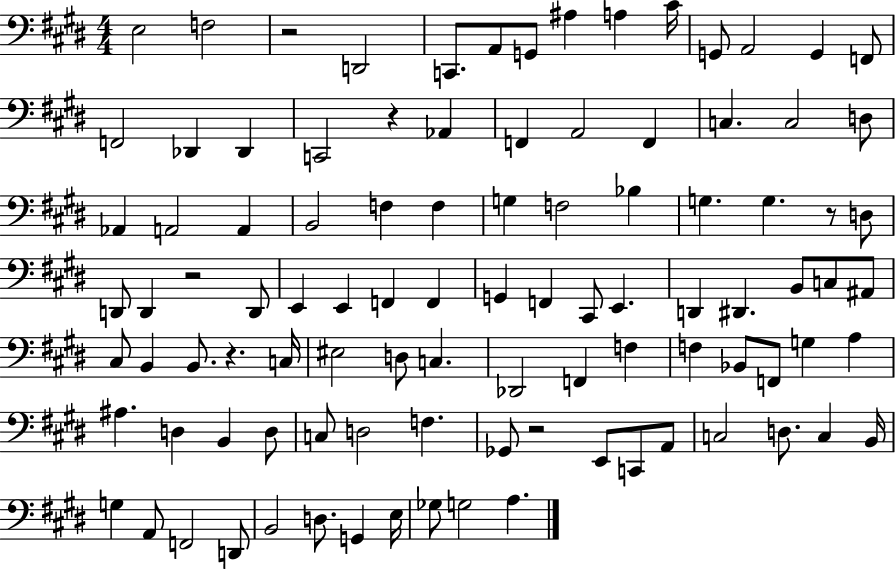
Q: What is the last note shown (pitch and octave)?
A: A3